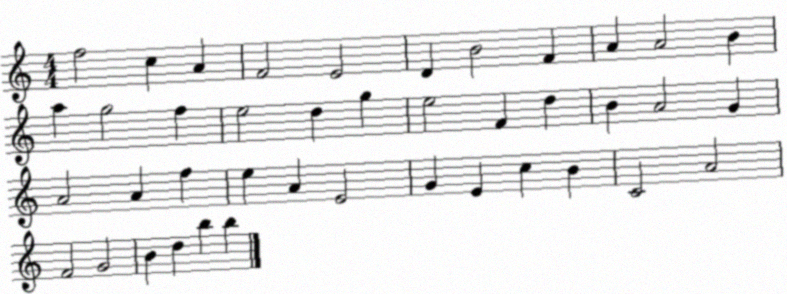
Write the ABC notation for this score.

X:1
T:
M:4/4
L:1/8
K:C
f4 c2 A2 | F4 E4 | D2 B4 F2 | A2 A4 B2 |
a2 g4 f2 | e4 d2 g2 | e4 F2 d2 | B2 A4 G2 |
A4 A2 f2 | e2 A2 E4 | G2 E2 c2 B2 | C4 A4 |
F4 G4 | B2 d2 b2 b2 |]